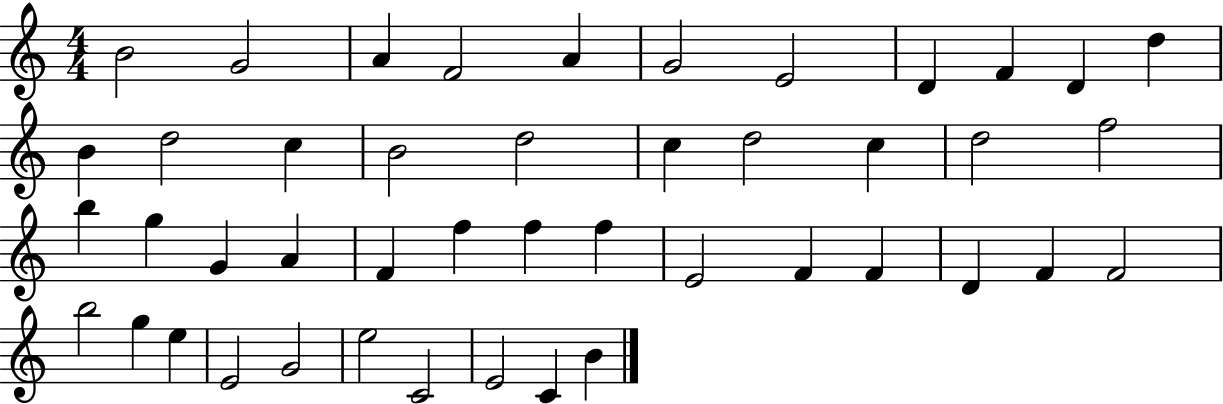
B4/h G4/h A4/q F4/h A4/q G4/h E4/h D4/q F4/q D4/q D5/q B4/q D5/h C5/q B4/h D5/h C5/q D5/h C5/q D5/h F5/h B5/q G5/q G4/q A4/q F4/q F5/q F5/q F5/q E4/h F4/q F4/q D4/q F4/q F4/h B5/h G5/q E5/q E4/h G4/h E5/h C4/h E4/h C4/q B4/q